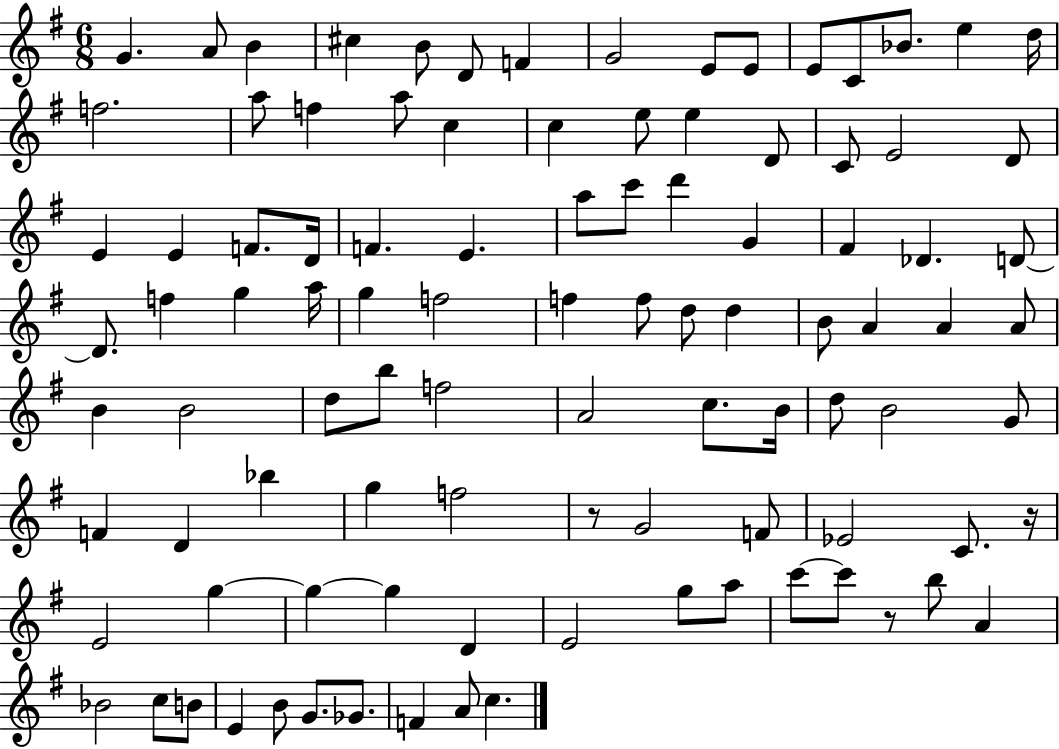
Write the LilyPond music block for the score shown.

{
  \clef treble
  \numericTimeSignature
  \time 6/8
  \key g \major
  g'4. a'8 b'4 | cis''4 b'8 d'8 f'4 | g'2 e'8 e'8 | e'8 c'8 bes'8. e''4 d''16 | \break f''2. | a''8 f''4 a''8 c''4 | c''4 e''8 e''4 d'8 | c'8 e'2 d'8 | \break e'4 e'4 f'8. d'16 | f'4. e'4. | a''8 c'''8 d'''4 g'4 | fis'4 des'4. d'8~ | \break d'8. f''4 g''4 a''16 | g''4 f''2 | f''4 f''8 d''8 d''4 | b'8 a'4 a'4 a'8 | \break b'4 b'2 | d''8 b''8 f''2 | a'2 c''8. b'16 | d''8 b'2 g'8 | \break f'4 d'4 bes''4 | g''4 f''2 | r8 g'2 f'8 | ees'2 c'8. r16 | \break e'2 g''4~ | g''4~ g''4 d'4 | e'2 g''8 a''8 | c'''8~ c'''8 r8 b''8 a'4 | \break bes'2 c''8 b'8 | e'4 b'8 g'8. ges'8. | f'4 a'8 c''4. | \bar "|."
}